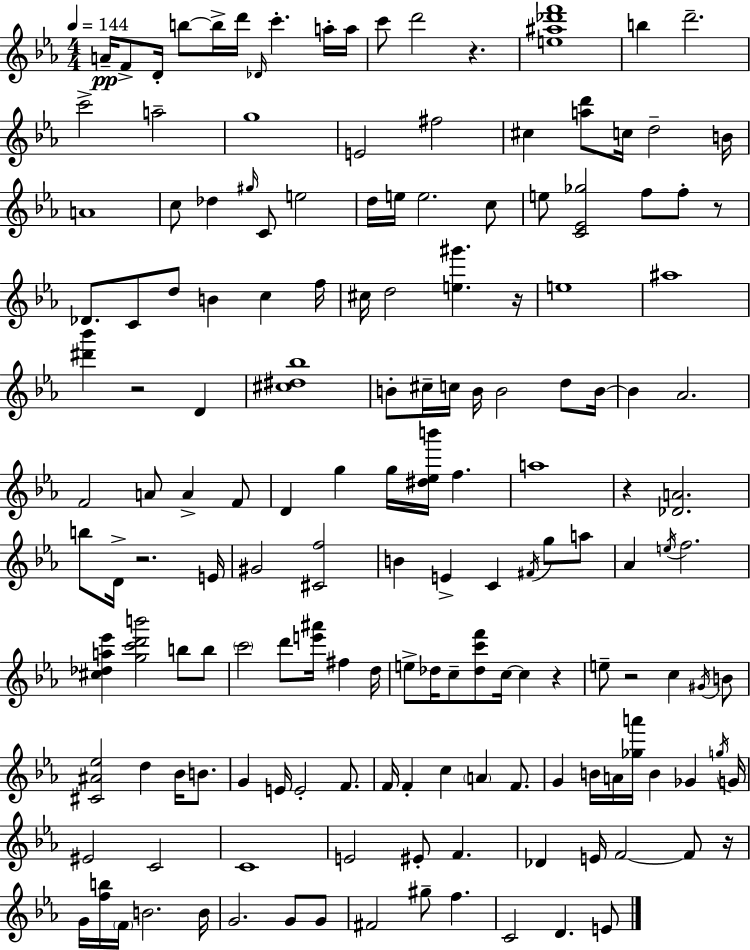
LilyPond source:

{
  \clef treble
  \numericTimeSignature
  \time 4/4
  \key ees \major
  \tempo 4 = 144
  a'16--\pp f'8-> d'16-. b''8~ b''16-> d'''16 \grace { des'16 } c'''4.-. a''16-. a''16 | c'''8 d'''2 r4. | <e'' ais'' des''' f'''>1 | b''4 d'''2.-- | \break c'''2-> a''2-- | g''1 | e'2 fis''2 | cis''4 <a'' d'''>8 c''16 d''2-- b'16 | \break a'1 | c''8 des''4 \grace { gis''16 } c'8 e''2 | d''16 e''16 e''2. c''8 | e''8 <c' ees' ges''>2 f''8 f''8-. r8 | \break des'8. c'8 d''8 b'4 c''4 f''16 | cis''16 d''2 <e'' gis'''>4. r16 | e''1 | ais''1 | \break <dis''' bes'''>4 r2 d'4 | <cis'' dis'' bes''>1 | b'8-. cis''16-- c''16 b'16 b'2 d''8 b'16~ | b'4 aes'2. | \break f'2 a'8 a'4-> f'8 | d'4 g''4 g''16 <dis'' ees'' b'''>16 f''4. | a''1 | r4 <des' a'>2. | \break b''8 d'16-> r2. e'16 | gis'2 <cis' f''>2 | b'4 e'4-> c'4 \acciaccatura { fis'16 } g''8 a''8 | aes'4 \acciaccatura { e''16 } f''2. | \break <cis'' des'' a'' ees'''>4 <g'' c''' d''' b'''>2 b''8 b''8 | \parenthesize c'''2 d'''8 <e''' ais'''>16 fis''4 d''16 | e''8-> des''16 c''8-- <des'' c''' f'''>8 c''16~ c''4 r4 | e''8-- r2 c''4 \acciaccatura { gis'16 } b'8 | \break <cis' ais' ees''>2 d''4 bes'16 b'8. | g'4 e'16 e'2-. f'8. | f'16 f'4-. c''4 \parenthesize a'4 f'8. | g'4 b'16 a'16 <ges'' a'''>16 b'4 ges'4 \acciaccatura { g''16 } g'16 | \break eis'2 c'2 | c'1 | e'2 eis'8-. f'4. | des'4 e'16 f'2~ f'8 r16 | \break g'16 <f'' b''>16 \parenthesize f'16 b'2. b'16 | g'2. g'8 g'8 | fis'2 gis''8-- f''4. | c'2 d'4. e'8 | \break \bar "|."
}